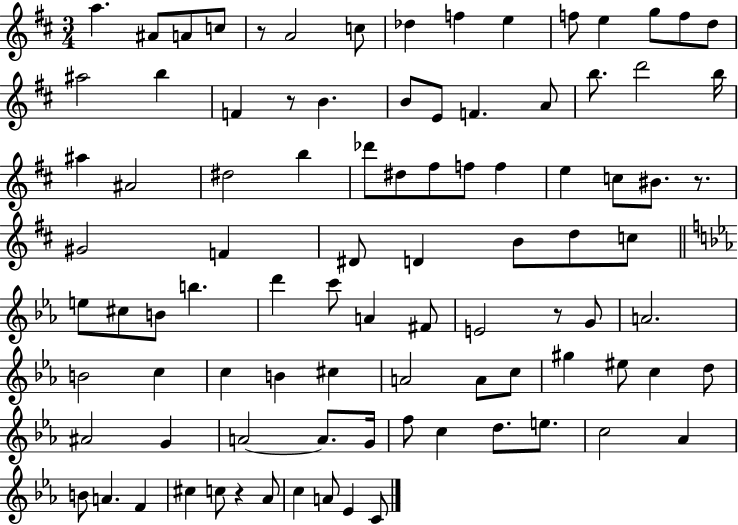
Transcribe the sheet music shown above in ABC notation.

X:1
T:
M:3/4
L:1/8
K:D
a3 ^A =A =c | z A4 =c | _d2 =f2 e2 | =f e2 g =f d |
^a4 b2 | =F2 z B3 | B E =F3 A | b3/2 d'4 b/2 |
^a2 ^A4 | ^d4 b2 | _d' ^d f =f =f2 | e2 =c ^B3/2 z3/2 |
^G4 =F2 | ^D =D2 B =d =c ||
K:Eb
=e ^c =B =b3 | d'2 c' =A2 ^F | =E4 z G | =A6 |
=B4 c2 | c2 =B2 ^c2 | =A4 =A c | ^g2 ^e c2 d |
^A4 G2 | =A4- =A3/2 G/2 | f c2 d3/2 =e3/2 | c4 A2 |
=B =A3 F2 | ^c2 =c z2 A | c2 =A E2 C |]